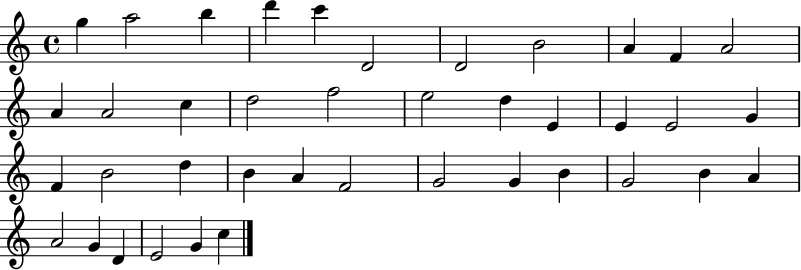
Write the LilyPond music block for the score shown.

{
  \clef treble
  \time 4/4
  \defaultTimeSignature
  \key c \major
  g''4 a''2 b''4 | d'''4 c'''4 d'2 | d'2 b'2 | a'4 f'4 a'2 | \break a'4 a'2 c''4 | d''2 f''2 | e''2 d''4 e'4 | e'4 e'2 g'4 | \break f'4 b'2 d''4 | b'4 a'4 f'2 | g'2 g'4 b'4 | g'2 b'4 a'4 | \break a'2 g'4 d'4 | e'2 g'4 c''4 | \bar "|."
}